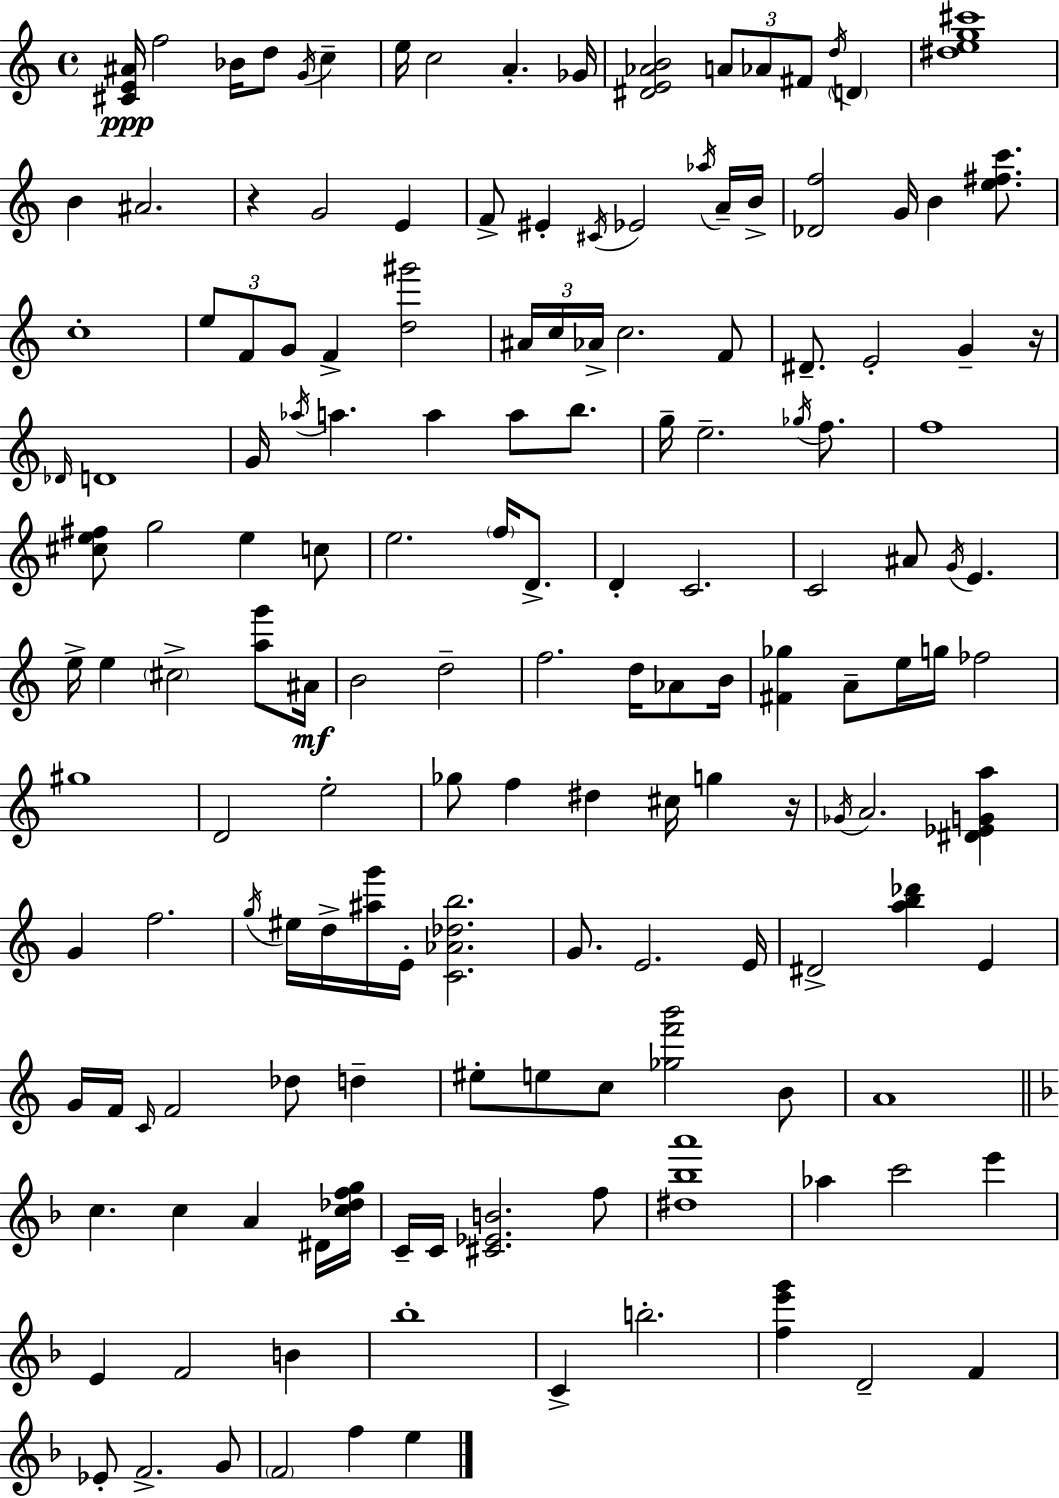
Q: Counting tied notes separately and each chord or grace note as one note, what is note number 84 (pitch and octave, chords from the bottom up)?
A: [F#4,Gb5]